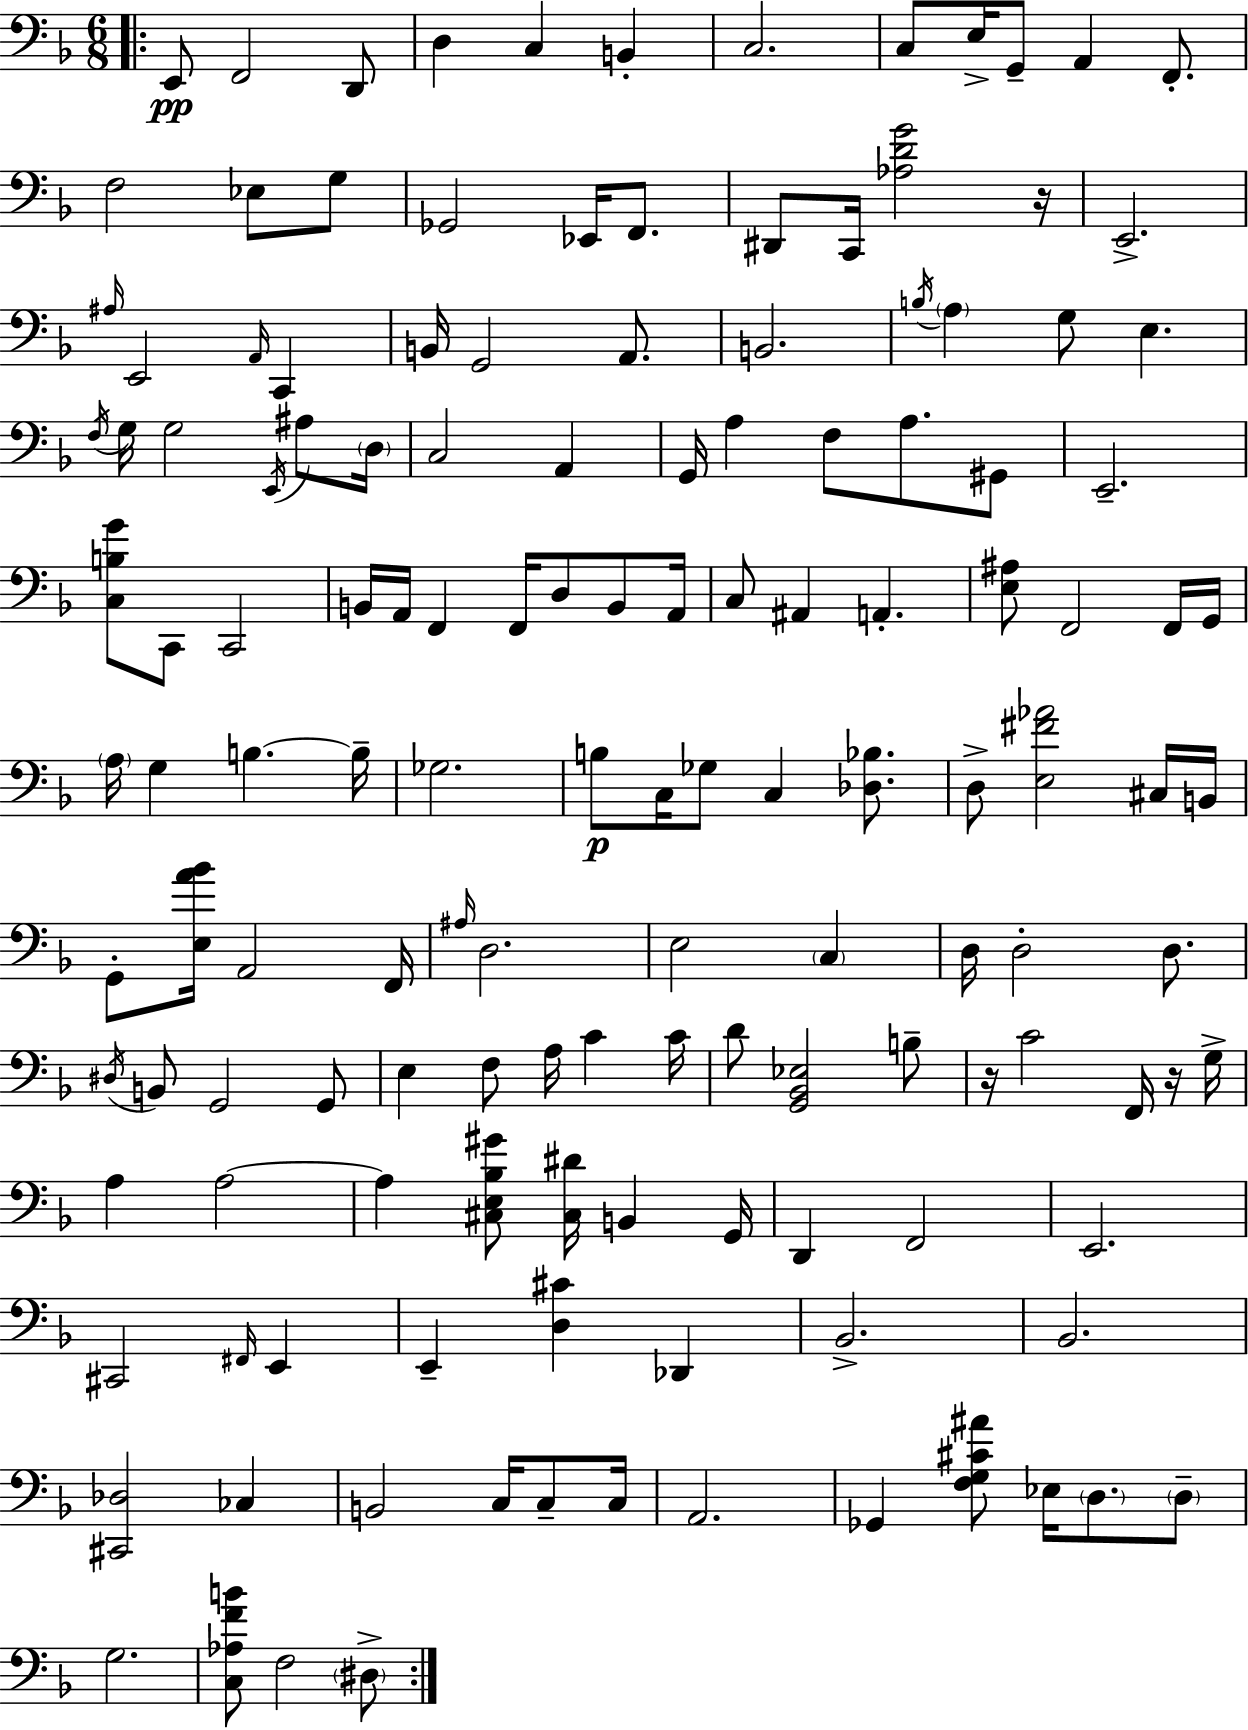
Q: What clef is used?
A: bass